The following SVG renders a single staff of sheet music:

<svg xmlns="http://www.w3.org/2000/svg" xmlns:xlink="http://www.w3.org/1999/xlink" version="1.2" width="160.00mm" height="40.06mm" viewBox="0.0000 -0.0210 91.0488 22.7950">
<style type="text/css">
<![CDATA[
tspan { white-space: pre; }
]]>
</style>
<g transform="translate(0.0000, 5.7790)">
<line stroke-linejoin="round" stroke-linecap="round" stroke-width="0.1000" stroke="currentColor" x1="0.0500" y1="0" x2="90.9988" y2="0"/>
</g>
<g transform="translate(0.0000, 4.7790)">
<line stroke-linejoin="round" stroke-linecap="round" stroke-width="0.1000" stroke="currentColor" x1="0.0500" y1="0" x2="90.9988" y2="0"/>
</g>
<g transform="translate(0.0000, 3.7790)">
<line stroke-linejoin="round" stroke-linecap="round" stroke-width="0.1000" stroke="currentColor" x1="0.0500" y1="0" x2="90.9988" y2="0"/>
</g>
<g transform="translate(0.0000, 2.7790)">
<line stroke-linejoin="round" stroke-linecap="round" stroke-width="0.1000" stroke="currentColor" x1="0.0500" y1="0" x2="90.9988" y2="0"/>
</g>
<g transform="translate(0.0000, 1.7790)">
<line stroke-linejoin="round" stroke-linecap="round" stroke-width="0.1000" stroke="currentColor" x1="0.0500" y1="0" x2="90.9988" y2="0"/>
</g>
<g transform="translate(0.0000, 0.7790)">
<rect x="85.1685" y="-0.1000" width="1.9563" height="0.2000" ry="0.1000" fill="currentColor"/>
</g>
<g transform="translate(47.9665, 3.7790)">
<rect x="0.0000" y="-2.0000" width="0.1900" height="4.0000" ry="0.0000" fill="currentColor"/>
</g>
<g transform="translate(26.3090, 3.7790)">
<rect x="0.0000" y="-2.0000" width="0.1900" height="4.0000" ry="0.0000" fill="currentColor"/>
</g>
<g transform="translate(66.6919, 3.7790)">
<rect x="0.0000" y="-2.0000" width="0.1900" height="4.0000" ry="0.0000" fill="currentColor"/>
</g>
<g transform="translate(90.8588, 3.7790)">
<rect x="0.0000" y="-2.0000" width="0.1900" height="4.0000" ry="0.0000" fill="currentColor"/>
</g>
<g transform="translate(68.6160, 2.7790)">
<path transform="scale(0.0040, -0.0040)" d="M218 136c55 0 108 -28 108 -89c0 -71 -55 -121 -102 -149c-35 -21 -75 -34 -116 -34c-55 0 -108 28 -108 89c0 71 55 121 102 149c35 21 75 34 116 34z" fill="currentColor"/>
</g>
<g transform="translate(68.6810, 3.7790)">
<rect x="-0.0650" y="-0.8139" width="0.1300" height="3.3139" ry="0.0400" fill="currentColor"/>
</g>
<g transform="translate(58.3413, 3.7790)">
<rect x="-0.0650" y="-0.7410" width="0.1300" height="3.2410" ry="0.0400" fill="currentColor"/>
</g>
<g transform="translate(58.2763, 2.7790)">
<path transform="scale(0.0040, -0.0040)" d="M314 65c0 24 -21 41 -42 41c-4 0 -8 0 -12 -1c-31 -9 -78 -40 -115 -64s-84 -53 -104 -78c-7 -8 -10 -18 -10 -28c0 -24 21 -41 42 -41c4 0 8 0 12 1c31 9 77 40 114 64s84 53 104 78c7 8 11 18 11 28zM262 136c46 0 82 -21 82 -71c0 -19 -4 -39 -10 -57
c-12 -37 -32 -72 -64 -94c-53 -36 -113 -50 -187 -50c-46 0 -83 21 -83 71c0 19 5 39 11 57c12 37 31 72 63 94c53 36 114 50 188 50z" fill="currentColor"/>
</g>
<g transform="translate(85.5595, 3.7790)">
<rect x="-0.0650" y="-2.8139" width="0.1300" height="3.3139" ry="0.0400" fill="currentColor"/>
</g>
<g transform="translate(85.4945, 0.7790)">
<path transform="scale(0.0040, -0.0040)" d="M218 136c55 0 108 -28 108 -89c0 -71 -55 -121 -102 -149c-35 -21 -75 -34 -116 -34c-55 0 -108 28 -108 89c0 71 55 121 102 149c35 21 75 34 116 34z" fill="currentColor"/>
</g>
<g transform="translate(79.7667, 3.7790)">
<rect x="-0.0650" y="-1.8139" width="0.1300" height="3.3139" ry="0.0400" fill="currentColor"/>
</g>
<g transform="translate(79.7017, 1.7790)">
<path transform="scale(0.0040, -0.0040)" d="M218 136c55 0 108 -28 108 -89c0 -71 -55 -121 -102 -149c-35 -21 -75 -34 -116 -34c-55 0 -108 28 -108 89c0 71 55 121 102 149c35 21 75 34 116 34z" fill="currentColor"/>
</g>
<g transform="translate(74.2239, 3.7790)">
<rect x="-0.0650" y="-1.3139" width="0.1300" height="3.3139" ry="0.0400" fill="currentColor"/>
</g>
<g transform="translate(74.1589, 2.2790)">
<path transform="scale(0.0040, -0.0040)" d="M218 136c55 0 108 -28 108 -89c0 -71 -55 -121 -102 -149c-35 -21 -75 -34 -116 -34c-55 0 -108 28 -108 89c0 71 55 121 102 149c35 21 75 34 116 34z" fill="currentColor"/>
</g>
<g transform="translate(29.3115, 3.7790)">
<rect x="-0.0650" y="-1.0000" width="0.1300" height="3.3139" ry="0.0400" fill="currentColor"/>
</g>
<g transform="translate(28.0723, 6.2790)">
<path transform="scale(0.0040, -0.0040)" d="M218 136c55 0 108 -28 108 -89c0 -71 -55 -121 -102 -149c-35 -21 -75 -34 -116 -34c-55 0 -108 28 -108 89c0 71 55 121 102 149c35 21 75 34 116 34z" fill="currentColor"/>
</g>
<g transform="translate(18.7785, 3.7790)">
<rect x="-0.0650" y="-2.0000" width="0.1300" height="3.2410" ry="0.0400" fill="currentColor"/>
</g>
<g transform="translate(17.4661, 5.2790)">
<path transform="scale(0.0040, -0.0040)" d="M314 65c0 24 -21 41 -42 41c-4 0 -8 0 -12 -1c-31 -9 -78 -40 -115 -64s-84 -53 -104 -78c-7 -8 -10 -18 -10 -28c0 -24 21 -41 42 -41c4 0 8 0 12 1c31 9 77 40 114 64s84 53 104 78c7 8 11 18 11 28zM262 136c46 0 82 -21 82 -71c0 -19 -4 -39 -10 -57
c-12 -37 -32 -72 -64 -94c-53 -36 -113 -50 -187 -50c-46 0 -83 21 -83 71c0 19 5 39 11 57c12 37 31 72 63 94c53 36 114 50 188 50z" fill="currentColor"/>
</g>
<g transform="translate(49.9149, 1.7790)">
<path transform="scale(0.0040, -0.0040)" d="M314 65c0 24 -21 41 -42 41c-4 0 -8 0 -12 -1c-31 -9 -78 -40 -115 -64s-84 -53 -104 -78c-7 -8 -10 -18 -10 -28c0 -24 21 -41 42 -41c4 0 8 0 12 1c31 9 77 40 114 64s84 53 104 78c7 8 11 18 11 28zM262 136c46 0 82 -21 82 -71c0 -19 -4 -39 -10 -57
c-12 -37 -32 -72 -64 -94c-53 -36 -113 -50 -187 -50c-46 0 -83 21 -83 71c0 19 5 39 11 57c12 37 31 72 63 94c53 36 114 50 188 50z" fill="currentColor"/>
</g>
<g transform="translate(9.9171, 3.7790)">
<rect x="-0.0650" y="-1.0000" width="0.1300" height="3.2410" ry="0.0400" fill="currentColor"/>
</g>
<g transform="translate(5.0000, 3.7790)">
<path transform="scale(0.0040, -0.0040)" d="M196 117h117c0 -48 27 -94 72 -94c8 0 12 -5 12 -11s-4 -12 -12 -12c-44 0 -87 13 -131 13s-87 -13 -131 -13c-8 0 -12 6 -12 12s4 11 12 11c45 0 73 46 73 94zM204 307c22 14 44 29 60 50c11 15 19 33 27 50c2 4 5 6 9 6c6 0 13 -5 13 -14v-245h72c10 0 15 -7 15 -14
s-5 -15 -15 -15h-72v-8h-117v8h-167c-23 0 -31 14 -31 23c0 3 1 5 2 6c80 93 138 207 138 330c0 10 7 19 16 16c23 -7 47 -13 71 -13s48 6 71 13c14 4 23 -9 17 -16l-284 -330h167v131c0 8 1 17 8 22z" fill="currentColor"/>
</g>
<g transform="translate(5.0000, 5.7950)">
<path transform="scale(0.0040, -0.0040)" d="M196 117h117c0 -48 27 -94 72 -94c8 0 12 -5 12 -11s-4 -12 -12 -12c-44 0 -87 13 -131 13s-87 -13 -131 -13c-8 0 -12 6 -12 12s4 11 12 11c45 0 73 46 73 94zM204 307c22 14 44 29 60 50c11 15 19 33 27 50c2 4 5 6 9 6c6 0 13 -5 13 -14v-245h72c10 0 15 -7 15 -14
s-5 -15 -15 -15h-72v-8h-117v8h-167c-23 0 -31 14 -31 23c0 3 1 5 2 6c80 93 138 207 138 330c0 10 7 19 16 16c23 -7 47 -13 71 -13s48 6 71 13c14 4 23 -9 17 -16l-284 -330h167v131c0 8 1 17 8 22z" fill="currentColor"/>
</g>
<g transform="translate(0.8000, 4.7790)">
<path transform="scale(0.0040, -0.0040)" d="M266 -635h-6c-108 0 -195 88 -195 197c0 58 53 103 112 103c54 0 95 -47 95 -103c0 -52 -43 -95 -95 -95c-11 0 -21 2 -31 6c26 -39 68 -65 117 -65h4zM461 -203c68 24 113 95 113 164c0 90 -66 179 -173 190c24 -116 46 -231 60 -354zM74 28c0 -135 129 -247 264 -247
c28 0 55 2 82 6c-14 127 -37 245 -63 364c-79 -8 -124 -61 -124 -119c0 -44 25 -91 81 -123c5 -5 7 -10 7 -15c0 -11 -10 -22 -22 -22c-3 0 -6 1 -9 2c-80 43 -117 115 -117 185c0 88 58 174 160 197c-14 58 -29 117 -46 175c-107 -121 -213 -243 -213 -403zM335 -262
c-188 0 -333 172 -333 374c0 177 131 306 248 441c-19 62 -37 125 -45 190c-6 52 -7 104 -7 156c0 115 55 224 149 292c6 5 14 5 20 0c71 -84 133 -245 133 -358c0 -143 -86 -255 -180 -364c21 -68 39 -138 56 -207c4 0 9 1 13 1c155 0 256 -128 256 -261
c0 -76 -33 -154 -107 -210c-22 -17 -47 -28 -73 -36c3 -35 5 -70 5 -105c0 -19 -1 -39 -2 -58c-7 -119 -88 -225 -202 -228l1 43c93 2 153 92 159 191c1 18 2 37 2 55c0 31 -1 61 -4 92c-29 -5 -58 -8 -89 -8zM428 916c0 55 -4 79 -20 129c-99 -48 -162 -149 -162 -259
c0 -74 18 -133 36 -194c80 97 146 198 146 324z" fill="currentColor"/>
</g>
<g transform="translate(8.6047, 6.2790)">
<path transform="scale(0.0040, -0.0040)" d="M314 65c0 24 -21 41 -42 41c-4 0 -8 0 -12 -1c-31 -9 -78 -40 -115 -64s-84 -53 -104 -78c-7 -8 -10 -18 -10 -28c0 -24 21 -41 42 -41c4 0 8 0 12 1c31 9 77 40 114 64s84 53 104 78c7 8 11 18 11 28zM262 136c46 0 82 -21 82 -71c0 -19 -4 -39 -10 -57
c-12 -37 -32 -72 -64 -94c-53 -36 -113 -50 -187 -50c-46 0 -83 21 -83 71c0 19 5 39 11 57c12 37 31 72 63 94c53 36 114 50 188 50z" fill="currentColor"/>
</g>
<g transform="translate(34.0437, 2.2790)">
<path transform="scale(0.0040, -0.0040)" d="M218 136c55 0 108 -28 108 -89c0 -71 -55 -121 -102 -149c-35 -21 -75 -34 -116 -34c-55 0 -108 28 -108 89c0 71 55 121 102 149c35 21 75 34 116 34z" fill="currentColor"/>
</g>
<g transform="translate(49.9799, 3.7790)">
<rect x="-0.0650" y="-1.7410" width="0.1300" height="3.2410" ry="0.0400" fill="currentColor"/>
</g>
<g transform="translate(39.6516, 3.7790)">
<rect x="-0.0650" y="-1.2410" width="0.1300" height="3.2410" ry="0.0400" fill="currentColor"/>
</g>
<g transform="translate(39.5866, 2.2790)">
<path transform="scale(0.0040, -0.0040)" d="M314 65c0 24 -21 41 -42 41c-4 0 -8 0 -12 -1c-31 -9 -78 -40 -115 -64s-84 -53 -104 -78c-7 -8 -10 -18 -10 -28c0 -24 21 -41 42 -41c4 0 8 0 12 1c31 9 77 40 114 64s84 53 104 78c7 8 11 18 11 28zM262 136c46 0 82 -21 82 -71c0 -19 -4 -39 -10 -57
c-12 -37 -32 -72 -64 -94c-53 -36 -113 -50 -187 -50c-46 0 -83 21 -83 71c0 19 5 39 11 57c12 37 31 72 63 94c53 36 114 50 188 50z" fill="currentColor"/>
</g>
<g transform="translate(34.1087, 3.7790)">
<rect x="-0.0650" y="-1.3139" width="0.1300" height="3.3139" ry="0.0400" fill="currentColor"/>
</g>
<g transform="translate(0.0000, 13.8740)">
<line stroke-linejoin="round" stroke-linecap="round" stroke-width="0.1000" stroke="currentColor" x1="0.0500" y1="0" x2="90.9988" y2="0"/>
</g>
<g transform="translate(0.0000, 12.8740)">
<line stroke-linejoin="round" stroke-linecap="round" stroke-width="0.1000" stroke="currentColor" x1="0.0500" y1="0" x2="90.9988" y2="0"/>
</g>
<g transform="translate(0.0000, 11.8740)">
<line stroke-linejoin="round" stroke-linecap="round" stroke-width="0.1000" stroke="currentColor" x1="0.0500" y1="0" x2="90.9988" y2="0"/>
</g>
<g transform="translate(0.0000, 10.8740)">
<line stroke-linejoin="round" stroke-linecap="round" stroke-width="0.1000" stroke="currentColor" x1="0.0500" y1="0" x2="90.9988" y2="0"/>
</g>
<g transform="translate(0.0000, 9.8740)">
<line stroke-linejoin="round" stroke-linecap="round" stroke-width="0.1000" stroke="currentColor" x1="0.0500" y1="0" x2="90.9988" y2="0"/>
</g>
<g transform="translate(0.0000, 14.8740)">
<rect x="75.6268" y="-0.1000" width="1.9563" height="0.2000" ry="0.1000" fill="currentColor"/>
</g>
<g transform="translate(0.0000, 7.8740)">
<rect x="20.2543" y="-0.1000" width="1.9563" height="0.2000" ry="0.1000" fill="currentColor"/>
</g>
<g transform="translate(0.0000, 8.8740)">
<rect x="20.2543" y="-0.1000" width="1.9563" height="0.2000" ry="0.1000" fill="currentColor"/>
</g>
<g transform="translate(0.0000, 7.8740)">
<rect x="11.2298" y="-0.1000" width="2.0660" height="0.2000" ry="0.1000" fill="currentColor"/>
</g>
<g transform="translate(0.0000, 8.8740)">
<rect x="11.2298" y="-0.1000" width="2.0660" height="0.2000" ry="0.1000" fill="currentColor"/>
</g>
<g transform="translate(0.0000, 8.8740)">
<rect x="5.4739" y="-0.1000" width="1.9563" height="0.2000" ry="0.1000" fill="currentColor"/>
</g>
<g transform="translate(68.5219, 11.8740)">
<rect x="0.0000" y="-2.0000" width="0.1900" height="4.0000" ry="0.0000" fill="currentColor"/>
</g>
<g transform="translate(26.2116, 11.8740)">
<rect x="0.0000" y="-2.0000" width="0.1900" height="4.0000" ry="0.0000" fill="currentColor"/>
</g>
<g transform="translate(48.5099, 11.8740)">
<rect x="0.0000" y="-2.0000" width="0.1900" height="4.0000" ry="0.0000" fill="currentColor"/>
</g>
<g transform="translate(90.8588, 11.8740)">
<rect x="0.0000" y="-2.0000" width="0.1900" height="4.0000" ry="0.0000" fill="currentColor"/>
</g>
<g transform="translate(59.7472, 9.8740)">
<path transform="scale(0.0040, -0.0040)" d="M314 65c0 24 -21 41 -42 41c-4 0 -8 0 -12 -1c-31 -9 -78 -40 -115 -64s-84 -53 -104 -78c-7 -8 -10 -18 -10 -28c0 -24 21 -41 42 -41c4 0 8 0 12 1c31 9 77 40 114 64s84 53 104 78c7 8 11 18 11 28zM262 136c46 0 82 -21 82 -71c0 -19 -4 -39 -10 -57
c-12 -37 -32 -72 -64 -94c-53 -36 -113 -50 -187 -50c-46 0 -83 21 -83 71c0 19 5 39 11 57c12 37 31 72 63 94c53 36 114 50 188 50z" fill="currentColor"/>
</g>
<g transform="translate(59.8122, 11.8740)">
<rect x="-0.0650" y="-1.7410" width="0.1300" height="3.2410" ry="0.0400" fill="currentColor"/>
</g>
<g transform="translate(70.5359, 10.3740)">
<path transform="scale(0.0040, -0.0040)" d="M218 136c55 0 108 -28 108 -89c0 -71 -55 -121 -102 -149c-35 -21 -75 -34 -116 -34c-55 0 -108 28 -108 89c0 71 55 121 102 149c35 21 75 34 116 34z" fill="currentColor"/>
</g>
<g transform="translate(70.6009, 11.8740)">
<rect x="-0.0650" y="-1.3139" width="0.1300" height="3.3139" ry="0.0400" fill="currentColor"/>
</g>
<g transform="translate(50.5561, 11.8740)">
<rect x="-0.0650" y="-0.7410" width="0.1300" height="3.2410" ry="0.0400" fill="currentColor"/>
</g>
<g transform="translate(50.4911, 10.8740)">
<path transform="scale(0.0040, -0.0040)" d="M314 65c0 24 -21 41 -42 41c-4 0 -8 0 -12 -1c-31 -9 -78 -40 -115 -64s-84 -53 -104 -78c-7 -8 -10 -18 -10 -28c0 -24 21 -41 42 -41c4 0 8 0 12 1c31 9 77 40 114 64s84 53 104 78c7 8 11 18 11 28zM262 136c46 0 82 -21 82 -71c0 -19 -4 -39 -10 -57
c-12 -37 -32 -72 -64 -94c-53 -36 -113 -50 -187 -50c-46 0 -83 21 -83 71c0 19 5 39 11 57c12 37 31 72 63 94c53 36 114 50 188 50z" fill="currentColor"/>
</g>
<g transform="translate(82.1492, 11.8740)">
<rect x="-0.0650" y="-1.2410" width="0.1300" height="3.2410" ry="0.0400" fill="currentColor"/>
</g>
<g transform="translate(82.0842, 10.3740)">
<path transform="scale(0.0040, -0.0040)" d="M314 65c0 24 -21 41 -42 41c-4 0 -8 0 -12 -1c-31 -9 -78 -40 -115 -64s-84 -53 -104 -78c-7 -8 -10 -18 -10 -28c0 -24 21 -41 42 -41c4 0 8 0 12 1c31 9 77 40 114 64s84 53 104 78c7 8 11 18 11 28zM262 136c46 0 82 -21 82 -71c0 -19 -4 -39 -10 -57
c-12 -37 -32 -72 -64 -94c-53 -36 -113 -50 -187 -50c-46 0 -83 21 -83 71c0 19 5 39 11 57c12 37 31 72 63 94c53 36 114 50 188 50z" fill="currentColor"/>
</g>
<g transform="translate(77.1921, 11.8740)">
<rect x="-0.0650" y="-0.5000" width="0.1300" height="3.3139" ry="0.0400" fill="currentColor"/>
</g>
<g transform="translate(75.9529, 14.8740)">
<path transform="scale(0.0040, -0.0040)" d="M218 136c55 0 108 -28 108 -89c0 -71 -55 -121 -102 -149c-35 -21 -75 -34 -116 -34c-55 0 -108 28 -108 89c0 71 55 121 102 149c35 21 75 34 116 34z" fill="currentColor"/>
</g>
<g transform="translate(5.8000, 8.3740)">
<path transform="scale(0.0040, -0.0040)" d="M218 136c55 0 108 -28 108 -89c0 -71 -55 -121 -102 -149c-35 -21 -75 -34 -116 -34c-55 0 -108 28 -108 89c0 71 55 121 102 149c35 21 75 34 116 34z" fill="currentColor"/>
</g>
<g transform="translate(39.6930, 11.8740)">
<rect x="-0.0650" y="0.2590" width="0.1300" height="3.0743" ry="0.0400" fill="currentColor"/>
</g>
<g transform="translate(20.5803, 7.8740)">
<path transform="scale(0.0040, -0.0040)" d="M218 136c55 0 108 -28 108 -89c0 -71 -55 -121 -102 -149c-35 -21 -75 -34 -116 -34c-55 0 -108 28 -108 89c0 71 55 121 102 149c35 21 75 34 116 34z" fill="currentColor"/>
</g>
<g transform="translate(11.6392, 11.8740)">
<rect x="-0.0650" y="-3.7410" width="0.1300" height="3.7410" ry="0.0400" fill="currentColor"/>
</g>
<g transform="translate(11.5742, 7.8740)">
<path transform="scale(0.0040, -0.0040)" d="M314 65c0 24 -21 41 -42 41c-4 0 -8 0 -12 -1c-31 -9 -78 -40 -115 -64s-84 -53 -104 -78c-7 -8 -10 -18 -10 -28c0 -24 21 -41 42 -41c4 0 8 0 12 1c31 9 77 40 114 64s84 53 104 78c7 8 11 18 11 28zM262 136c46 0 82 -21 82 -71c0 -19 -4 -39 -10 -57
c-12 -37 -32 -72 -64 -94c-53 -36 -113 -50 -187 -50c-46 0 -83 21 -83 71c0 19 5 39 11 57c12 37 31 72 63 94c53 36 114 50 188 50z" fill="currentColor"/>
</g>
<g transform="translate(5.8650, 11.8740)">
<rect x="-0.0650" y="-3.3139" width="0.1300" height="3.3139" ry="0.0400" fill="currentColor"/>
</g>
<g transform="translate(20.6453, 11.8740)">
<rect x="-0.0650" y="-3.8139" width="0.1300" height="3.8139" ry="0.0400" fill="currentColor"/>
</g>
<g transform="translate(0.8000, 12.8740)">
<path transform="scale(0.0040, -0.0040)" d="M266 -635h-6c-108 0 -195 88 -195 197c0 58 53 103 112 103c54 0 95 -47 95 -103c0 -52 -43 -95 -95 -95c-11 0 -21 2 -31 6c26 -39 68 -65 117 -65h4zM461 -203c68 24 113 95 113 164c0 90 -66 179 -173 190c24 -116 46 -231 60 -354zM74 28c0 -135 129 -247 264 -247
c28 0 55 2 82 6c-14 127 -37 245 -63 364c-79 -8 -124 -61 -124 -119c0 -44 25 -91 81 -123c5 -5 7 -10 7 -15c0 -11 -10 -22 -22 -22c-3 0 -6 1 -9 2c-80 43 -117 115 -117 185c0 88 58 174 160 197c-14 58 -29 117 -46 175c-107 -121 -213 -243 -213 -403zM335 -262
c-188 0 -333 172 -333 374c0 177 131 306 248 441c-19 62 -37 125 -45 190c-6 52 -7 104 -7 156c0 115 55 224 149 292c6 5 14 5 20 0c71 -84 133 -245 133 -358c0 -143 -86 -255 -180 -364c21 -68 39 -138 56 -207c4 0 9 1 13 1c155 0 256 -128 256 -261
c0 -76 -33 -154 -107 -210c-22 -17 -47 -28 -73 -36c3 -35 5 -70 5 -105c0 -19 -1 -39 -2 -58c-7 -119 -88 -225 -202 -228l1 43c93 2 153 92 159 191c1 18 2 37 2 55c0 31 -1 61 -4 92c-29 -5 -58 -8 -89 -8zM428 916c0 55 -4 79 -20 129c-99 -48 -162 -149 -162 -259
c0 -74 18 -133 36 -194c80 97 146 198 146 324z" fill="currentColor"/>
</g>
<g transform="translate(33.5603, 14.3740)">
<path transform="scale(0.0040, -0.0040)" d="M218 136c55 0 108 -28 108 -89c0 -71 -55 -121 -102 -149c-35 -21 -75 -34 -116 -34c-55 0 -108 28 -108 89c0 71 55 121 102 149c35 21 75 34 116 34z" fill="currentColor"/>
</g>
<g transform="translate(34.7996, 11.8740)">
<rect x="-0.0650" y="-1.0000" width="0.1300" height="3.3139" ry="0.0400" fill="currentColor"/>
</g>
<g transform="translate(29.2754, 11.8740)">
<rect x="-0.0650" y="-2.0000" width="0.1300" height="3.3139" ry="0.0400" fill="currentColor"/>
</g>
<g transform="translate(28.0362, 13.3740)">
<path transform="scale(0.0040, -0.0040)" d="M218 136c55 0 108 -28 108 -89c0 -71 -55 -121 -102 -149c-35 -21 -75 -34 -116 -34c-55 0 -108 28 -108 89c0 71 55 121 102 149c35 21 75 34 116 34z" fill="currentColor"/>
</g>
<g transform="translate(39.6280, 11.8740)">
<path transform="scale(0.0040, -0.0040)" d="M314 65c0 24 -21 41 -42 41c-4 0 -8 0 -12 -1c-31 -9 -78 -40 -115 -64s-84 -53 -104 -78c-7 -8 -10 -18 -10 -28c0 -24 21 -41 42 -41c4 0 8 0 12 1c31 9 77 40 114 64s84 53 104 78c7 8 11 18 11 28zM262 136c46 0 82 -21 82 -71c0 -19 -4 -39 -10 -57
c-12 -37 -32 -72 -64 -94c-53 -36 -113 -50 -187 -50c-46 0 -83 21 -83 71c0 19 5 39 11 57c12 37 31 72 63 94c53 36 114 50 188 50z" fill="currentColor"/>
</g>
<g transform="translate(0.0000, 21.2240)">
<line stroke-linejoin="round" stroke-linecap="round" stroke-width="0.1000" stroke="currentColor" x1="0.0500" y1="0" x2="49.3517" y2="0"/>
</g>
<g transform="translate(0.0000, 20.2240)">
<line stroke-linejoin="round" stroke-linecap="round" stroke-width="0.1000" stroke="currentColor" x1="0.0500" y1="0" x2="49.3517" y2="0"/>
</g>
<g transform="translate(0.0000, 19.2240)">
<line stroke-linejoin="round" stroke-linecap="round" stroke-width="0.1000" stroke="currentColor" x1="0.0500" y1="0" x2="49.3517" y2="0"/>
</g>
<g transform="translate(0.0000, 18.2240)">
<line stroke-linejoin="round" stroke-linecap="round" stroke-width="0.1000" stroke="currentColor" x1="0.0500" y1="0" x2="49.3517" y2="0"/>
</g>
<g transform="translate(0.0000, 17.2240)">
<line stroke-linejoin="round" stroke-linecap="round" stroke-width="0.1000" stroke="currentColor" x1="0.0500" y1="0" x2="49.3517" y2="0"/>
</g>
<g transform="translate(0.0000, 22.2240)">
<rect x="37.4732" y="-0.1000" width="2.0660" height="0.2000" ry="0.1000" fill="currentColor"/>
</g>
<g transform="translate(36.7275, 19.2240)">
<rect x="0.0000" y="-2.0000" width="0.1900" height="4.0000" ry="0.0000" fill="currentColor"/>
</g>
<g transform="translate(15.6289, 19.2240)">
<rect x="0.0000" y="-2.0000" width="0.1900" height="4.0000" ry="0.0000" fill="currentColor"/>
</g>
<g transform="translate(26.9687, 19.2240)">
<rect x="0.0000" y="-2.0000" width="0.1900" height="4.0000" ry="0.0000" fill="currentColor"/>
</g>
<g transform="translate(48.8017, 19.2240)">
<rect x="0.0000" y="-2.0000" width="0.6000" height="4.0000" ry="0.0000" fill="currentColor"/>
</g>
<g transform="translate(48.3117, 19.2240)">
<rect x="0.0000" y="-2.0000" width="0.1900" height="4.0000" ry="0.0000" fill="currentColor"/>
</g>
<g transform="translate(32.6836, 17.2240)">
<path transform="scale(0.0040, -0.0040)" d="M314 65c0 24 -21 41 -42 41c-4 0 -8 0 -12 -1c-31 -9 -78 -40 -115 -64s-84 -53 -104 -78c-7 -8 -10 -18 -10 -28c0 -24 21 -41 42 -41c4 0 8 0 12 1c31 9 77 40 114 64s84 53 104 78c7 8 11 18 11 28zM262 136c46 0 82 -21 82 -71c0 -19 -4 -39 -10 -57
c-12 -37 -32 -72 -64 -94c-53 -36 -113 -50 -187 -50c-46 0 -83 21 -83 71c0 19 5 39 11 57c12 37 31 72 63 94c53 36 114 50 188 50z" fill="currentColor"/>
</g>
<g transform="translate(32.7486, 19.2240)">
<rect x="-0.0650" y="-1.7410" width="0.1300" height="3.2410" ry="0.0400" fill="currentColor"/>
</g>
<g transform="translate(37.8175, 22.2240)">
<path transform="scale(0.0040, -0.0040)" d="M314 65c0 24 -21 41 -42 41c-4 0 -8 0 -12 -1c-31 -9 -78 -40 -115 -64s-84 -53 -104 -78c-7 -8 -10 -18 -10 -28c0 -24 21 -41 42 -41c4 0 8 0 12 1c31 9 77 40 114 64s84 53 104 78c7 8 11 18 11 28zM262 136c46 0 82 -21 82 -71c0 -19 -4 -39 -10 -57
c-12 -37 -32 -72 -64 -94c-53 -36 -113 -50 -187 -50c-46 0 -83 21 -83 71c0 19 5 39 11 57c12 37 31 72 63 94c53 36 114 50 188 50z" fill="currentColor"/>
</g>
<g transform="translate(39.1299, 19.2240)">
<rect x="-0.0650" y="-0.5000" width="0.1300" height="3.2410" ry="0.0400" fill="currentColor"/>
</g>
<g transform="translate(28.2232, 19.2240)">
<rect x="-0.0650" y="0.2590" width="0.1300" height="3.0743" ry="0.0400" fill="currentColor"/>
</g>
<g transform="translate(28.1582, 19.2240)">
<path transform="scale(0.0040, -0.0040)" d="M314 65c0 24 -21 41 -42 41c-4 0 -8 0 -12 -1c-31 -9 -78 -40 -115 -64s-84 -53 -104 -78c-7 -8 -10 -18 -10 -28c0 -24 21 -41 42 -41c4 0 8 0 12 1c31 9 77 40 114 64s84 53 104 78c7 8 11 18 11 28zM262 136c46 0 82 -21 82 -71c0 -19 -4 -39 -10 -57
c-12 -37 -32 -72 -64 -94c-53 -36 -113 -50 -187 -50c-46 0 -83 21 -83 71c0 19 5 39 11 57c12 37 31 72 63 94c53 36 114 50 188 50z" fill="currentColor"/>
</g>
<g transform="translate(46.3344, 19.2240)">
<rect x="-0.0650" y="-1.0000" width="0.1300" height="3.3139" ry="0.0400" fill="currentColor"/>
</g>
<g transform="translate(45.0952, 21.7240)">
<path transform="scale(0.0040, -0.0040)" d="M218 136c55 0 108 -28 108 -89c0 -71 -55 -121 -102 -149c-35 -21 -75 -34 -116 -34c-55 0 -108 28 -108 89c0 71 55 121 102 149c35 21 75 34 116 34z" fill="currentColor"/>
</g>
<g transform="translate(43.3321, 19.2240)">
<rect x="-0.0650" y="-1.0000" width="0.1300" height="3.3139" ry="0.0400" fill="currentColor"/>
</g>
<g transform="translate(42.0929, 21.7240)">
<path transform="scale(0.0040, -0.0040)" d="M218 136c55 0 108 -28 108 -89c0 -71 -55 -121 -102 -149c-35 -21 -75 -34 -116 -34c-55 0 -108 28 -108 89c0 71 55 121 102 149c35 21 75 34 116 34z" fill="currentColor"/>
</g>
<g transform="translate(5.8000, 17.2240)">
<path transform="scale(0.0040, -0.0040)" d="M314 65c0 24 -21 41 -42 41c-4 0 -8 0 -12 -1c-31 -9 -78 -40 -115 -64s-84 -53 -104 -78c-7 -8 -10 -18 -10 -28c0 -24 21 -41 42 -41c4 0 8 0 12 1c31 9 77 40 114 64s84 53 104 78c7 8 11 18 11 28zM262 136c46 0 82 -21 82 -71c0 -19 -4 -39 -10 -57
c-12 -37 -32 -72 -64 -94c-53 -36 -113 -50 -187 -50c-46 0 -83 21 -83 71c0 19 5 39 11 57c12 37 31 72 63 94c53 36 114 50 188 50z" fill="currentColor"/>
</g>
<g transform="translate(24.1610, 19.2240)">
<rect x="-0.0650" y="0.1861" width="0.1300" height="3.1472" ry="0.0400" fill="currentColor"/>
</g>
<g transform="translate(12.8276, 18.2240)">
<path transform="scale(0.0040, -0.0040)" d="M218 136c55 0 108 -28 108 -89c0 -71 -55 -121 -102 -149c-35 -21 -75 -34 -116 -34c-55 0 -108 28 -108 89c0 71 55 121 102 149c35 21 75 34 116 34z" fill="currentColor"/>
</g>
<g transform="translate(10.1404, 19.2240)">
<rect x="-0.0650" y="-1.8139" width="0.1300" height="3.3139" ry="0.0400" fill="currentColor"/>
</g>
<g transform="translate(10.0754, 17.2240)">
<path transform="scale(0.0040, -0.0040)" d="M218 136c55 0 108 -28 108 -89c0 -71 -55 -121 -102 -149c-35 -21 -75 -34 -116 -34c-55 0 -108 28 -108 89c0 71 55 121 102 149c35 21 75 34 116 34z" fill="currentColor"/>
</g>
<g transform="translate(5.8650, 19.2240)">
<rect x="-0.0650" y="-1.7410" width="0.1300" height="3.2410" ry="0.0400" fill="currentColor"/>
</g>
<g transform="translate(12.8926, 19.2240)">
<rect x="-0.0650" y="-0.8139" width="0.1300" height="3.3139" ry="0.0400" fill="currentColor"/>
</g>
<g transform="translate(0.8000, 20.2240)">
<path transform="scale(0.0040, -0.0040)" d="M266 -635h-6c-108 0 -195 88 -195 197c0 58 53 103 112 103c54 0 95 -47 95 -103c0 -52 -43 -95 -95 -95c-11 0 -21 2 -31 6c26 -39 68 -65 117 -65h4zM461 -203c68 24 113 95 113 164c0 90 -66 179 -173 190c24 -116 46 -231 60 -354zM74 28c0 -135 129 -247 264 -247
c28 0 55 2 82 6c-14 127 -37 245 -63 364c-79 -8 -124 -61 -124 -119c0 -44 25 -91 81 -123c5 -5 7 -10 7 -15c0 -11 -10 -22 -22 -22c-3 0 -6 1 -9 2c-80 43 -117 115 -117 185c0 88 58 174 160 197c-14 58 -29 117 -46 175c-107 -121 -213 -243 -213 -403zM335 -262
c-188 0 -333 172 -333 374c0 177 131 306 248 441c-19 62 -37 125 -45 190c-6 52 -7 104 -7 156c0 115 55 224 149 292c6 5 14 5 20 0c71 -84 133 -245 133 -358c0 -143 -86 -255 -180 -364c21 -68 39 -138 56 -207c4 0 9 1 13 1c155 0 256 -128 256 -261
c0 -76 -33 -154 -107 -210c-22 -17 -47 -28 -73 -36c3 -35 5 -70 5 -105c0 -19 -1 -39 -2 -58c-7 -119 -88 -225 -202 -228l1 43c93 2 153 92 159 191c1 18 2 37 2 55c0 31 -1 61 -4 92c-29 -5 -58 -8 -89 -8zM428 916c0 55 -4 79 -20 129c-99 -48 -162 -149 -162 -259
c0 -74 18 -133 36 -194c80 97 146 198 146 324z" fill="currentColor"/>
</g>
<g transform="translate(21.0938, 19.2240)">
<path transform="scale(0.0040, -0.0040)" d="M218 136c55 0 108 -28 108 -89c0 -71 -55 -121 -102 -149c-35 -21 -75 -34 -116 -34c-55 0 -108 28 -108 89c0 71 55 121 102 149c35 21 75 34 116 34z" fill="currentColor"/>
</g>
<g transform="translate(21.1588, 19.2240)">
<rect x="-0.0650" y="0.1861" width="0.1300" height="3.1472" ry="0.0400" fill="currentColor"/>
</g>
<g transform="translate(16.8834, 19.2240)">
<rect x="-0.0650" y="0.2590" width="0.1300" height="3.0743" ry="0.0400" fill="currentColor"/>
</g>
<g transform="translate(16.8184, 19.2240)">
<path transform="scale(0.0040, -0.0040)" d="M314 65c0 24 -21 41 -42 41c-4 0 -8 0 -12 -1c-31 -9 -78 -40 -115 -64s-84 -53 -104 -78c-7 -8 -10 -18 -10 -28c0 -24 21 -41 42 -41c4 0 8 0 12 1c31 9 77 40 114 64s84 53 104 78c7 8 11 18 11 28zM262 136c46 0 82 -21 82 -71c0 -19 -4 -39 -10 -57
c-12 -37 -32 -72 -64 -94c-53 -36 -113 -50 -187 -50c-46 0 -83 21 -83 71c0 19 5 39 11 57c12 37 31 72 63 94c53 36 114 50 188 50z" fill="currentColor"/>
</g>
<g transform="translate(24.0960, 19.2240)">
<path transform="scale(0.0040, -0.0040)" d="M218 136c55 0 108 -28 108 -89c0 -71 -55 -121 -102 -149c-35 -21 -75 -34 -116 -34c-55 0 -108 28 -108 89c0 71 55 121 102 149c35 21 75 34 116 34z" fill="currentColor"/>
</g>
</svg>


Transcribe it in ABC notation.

X:1
T:
M:4/4
L:1/8
K:C
D4 F4 | D2 e2 e4 | f4 d4 | d2 e2 f2 a2 |
b2 c'4 c'2 | F2 D2 B4 | d4 f4 | e2 C2 e4 |
f4 f2 d2 | B4 B2 B2 | B4 f4 | C4 D2 D2 |]